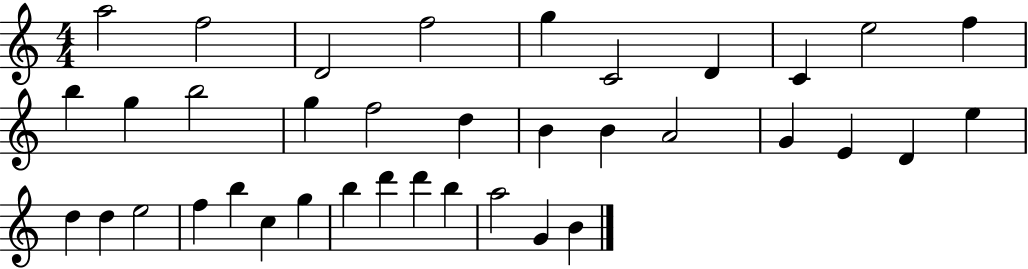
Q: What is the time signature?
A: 4/4